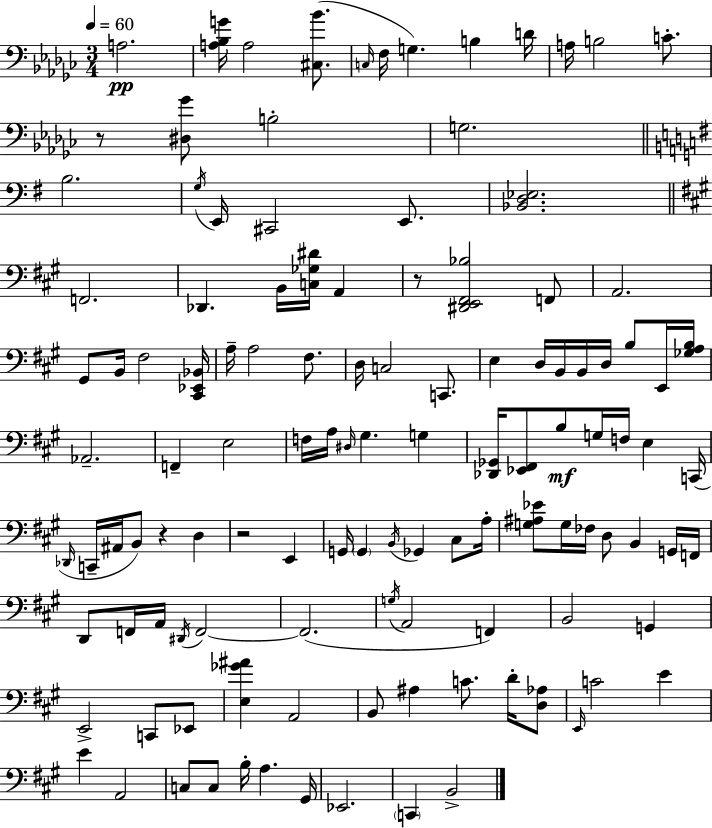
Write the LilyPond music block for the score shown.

{
  \clef bass
  \numericTimeSignature
  \time 3/4
  \key ees \minor
  \tempo 4 = 60
  a2.\pp | <a bes g'>16 a2 <cis bes'>8.( | \grace { c16 } f16 g4.) b4 d'16 | a16 b2 c'8.-. | \break r8 <dis ges'>8 b2-. | g2. | \bar "||" \break \key g \major b2. | \acciaccatura { g16 } e,16 cis,2 e,8. | <bes, d ees>2. | \bar "||" \break \key a \major f,2. | des,4. b,16 <c ges dis'>16 a,4 | r8 <dis, e, fis, bes>2 f,8 | a,2. | \break gis,8 b,16 fis2 <cis, ees, bes,>16 | a16-- a2 fis8. | d16 c2 c,8. | e4 d16 b,16 b,16 d16 b8 e,16 <ges a b>16 | \break aes,2.-- | f,4-- e2 | f16 a16 \grace { dis16 } gis4. g4 | <des, ges,>16 <ees, fis,>8 b8\mf g16 f16 e4 c,16( | \break \grace { des,16 } c,16-- ais,16 b,8) r4 d4 | r2 e,4 | g,16 \parenthesize g,4 \acciaccatura { b,16 } ges,4 cis8 a16-. | <g ais ees'>8 g16 fes16 d8 b,4 g,16 f,16 | \break d,8 f,16 a,16 \acciaccatura { dis,16 } f,2~ | f,2.( | \acciaccatura { g16 } a,2 f,4) | b,2 g,4 | \break e,2-> c,8 ees,8 | <e ges' ais'>4 a,2 | b,8 ais4 c'8. d'16-. <d aes>8 | \grace { e,16 } c'2 e'4 | \break e'4 a,2 | c8 c8 b16-. a4. gis,16 | ees,2. | \parenthesize c,4 b,2-> | \break \bar "|."
}